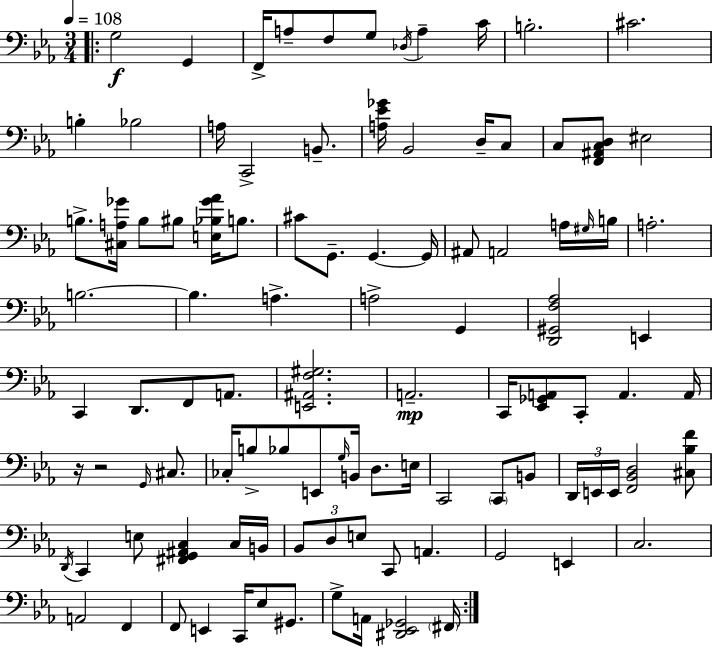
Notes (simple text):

G3/h G2/q F2/s A3/e F3/e G3/e {Db3/s} A3/q C4/s B3/h. C#4/h. B3/q Bb3/h A3/s C2/h B2/e. [A3,Eb4,Gb4]/s Bb2/h D3/s C3/e C3/e [F2,A#2,C3,D3]/e E#3/h B3/e. [C#3,A3,Gb4]/s B3/e B#3/e [E3,Bb3,Gb4,Ab4]/s B3/e. C#4/e G2/e. G2/q. G2/s A#2/e A2/h A3/s {G#3/s} B3/s A3/h. B3/h. B3/q. A3/q. A3/h G2/q [D2,G#2,F3,Ab3]/h E2/q C2/q D2/e. F2/e A2/e. [E2,A#2,F3,G#3]/h. A2/h. C2/s [Eb2,Gb2,A2]/e C2/e A2/q. A2/s R/s R/h {G2/s} C#3/e. Cb3/s B3/e Bb3/e E2/e {G3/s} B2/s D3/e. E3/s C2/h C2/e B2/e 3(D2/s E2/s E2/s) [F2,Bb2,D3]/h [C#3,Bb3,F4]/e {D2/s} C2/q E3/e [F#2,G2,A#2,C3]/q C3/s B2/s 3(Bb2/e D3/e E3/e) C2/e A2/q. G2/h E2/q C3/h. A2/h F2/q F2/e E2/q C2/s Eb3/e G#2/e. G3/e A2/s [D#2,Eb2,Gb2]/h F#2/s